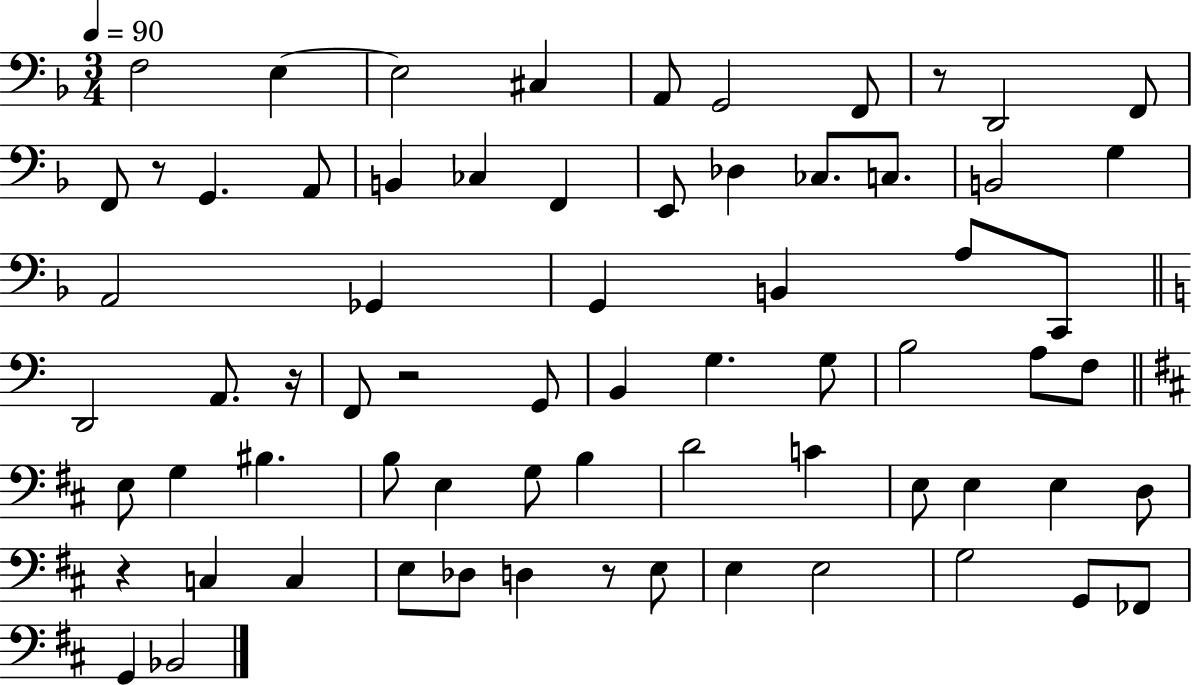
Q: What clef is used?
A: bass